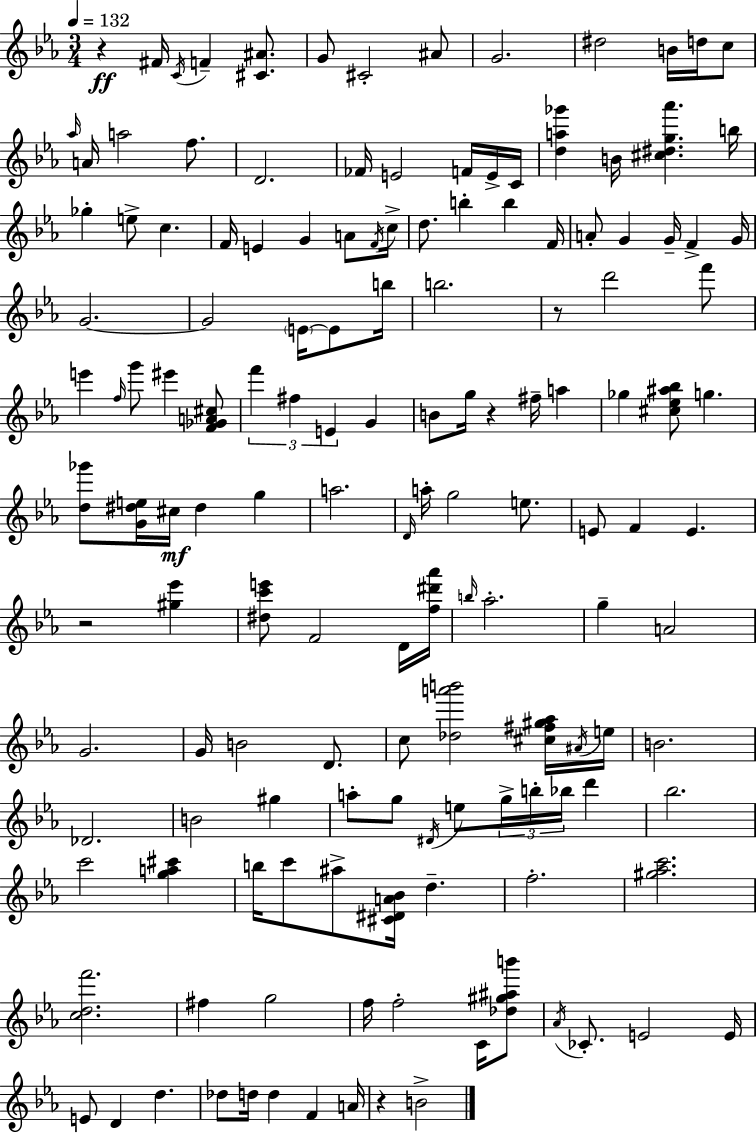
{
  \clef treble
  \numericTimeSignature
  \time 3/4
  \key ees \major
  \tempo 4 = 132
  r4\ff fis'16 \acciaccatura { c'16 } f'4-- <cis' ais'>8. | g'8 cis'2-. ais'8 | g'2. | dis''2 b'16 d''16 c''8 | \break \grace { aes''16 } a'16 a''2 f''8. | d'2. | fes'16 e'2 f'16 e'16-> c'16 | <d'' a'' ges'''>4 b'16 <cis'' dis'' g'' aes'''>4. b''16 | \break ges''4-. e''8-> c''4. | f'16 e'4 g'4 a'8 \acciaccatura { f'16 } c''16-> | d''8. b''4-. b''4 f'16 | a'8-. g'4 g'16-- f'4-> g'16 | \break g'2.~ | g'2 \parenthesize e'16~ e'8 b''16 | b''2. | r8 d'''2 f'''8 | \break e'''4 \grace { f''16 } g'''8 eis'''4 <f' ges' a' cis''>8 | \tuplet 3/2 { f'''4 fis''4 e'4 } g'4 | b'8 g''16 r4 fis''16-- a''4 | ges''4 <cis'' ees'' ais'' bes''>8 g''4. | \break <d'' ges'''>8 <g' dis'' e''>16 cis''16\mf dis''4 g''4 | a''2. | \grace { d'16 } a''16-. g''2 e''8. | e'8 f'4 e'4. | \break r2 <gis'' ees'''>4 | <dis'' c''' e'''>8 f'2 d'16 <f'' dis''' aes'''>16 | \grace { b''16 } aes''2.-. | g''4-- a'2 | \break g'2. | g'16 b'2 d'8. | c''8 <des'' a''' b'''>2 <cis'' fis'' gis'' aes''>16 \acciaccatura { ais'16 } e''16 | b'2. | \break des'2. | b'2 gis''4 | a''8-. g''8 \acciaccatura { dis'16 } e''8 \tuplet 3/2 { g''16-> b''16-. bes''16 } d'''4 | bes''2. | \break c'''2 <g'' a'' cis'''>4 | b''16 c'''8 ais''8-> <cis' dis' a' bes'>16 d''4.-- | f''2.-. | <gis'' aes'' c'''>2. | \break <c'' d'' f'''>2. | fis''4 g''2 | f''16 f''2-. c'16 <des'' gis'' ais'' b'''>8 | \acciaccatura { aes'16 } ces'8.-. e'2 e'16 | \break e'8 d'4 d''4. | des''8 d''16 d''4 f'4 a'16 | r4 b'2-> | \bar "|."
}